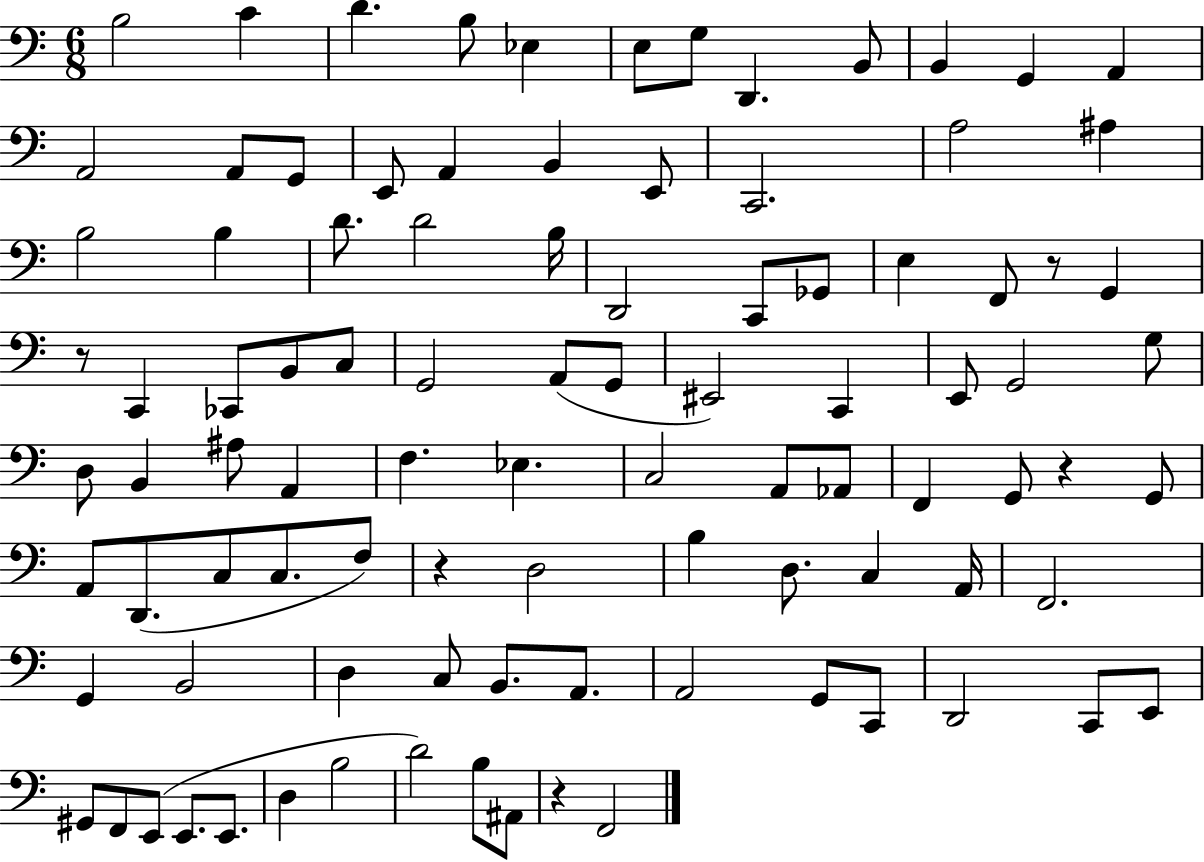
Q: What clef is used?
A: bass